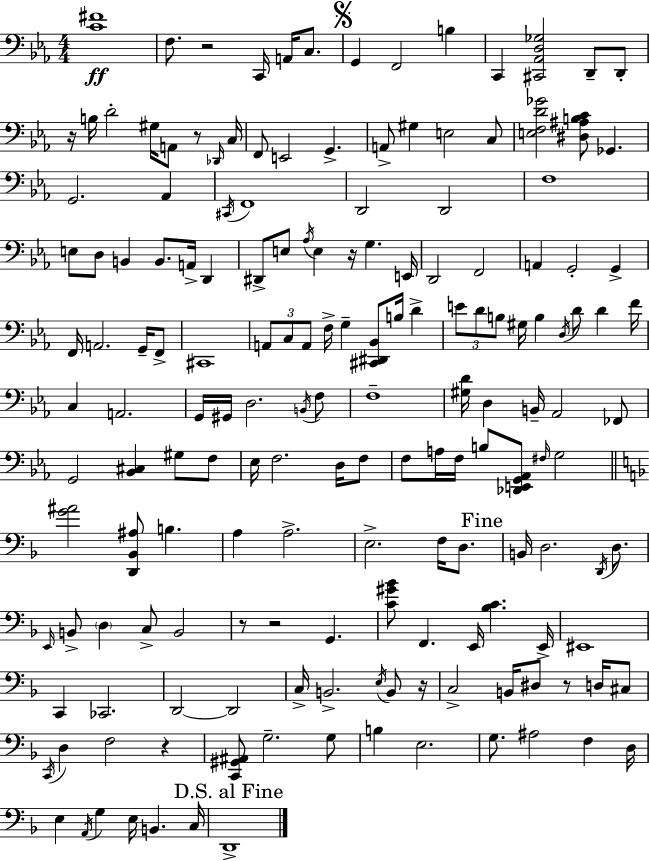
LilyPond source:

{
  \clef bass
  \numericTimeSignature
  \time 4/4
  \key c \minor
  <c' fis'>1\ff | f8. r2 c,16 a,16 c8. | \mark \markup { \musicglyph "scripts.segno" } g,4 f,2 b4 | c,4 <cis, aes, d ges>2 d,8-- d,8-. | \break r16 b16 d'2-. gis16 a,8 r8 \grace { des,16 } c16 | f,8 e,2 g,4.-> | a,8-> gis4 e2 c8 | <e f d' ges'>2 <dis ais b c'>8 ges,4. | \break g,2. aes,4 | \acciaccatura { cis,16 } f,1 | d,2 d,2 | f1 | \break e8 d8 b,4 b,8. a,16-> d,4 | dis,8-> e8 \acciaccatura { aes16 } e4 r16 g4. e,16 | d,2 f,2 | a,4 g,2-. g,4-> | \break f,16 a,2. g,16-- f,8-> | cis,1 | \tuplet 3/2 { a,8 c8 a,8 } f16-> g4-- <cis, dis, bes,>8 b16 d'4-> | \tuplet 3/2 { e'8 d'8 b8 } gis16 b4 \acciaccatura { d16 } d'8 d'4 f'16 | \break c4 a,2. | g,16 gis,16 d2. \acciaccatura { b,16 } f8 | f1-- | <gis d'>16 d4 b,16-- aes,2 fes,8 | \break g,2 <bes, cis>4 gis8 f8 | ees16 f2. d16 f8 | f8 a16 f16 b8 <des, e, g, aes,>8 \grace { fis16 } g2 | \bar "||" \break \key d \minor <g' ais'>2 <d, bes, ais>8 b4. | a4 a2.-> | e2.-> f16 d8. | \once \override Score.RehearsalMark.break-visibility = #begin-of-line-invisible \once \override Score.RehearsalMark.self-alignment-X = #RIGHT \mark "Fine" b,16 d2. \acciaccatura { d,16 } d8. | \break \grace { e,16 } b,8-> \parenthesize d4 c8-> b,2 | r8 r2 g,4. | <c' gis' bes'>8 f,4. e,16 <bes c'>4. e,16-> | eis,1 | \break c,4 ces,2. | d,2~ d,2 | c16-> b,2.-> \acciaccatura { e16 } b,8 r16 | c2-> b,16 dis8 r8 d16 cis8 | \break \acciaccatura { c,16 } d4 f2 r4 | <c, gis, ais,>8 g2.-- g8 | b4 e2. | g8. ais2 f4 d16 | \break e4 \acciaccatura { a,16 } g4 e16 b,4. c16 | d,1-> | \once \override Score.RehearsalMark.break-visibility = #begin-of-line-invisible \once \override Score.RehearsalMark.self-alignment-X = #RIGHT \mark "D.S. al Fine" \bar "|."
}